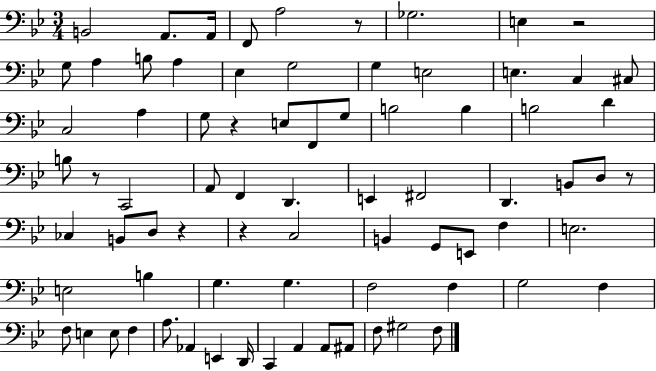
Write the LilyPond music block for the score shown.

{
  \clef bass
  \numericTimeSignature
  \time 3/4
  \key bes \major
  b,2 a,8. a,16 | f,8 a2 r8 | ges2. | e4 r2 | \break g8 a4 b8 a4 | ees4 g2 | g4 e2 | e4. c4 cis8 | \break c2 a4 | g8 r4 e8 f,8 g8 | b2 b4 | b2 d'4 | \break b8 r8 c,2 | a,8 f,4 d,4. | e,4 fis,2 | d,4. b,8 d8 r8 | \break ces4 b,8 d8 r4 | r4 c2 | b,4 g,8 e,8 f4 | e2. | \break e2 b4 | g4. g4. | f2 f4 | g2 f4 | \break f8 e4 e8 f4 | a8. aes,4 e,4 d,16 | c,4 a,4 a,8 ais,8 | f8 gis2 f8 | \break \bar "|."
}